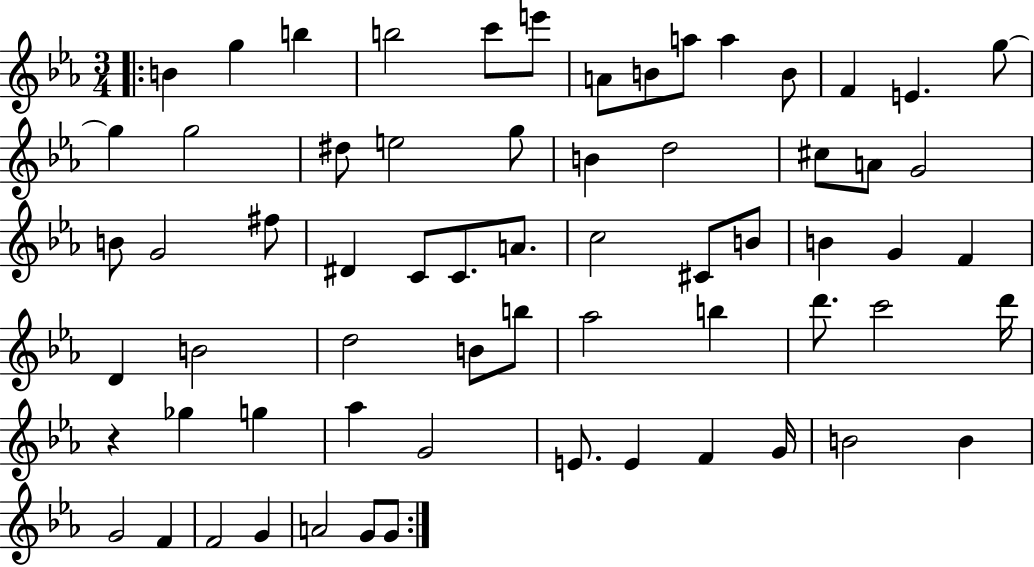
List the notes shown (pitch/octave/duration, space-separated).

B4/q G5/q B5/q B5/h C6/e E6/e A4/e B4/e A5/e A5/q B4/e F4/q E4/q. G5/e G5/q G5/h D#5/e E5/h G5/e B4/q D5/h C#5/e A4/e G4/h B4/e G4/h F#5/e D#4/q C4/e C4/e. A4/e. C5/h C#4/e B4/e B4/q G4/q F4/q D4/q B4/h D5/h B4/e B5/e Ab5/h B5/q D6/e. C6/h D6/s R/q Gb5/q G5/q Ab5/q G4/h E4/e. E4/q F4/q G4/s B4/h B4/q G4/h F4/q F4/h G4/q A4/h G4/e G4/e